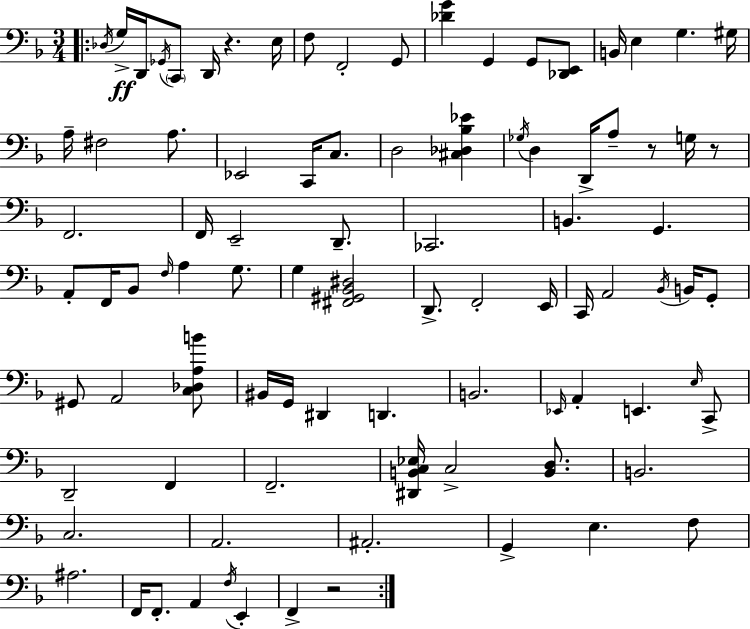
{
  \clef bass
  \numericTimeSignature
  \time 3/4
  \key d \minor
  \repeat volta 2 { \bar ".|:" \acciaccatura { des16 }\ff g16-> d,16 \acciaccatura { ges,16 } \parenthesize c,8 d,16 r4. e16 | f8 f,2-. g,8 | <des' g'>4 g,4 g,8 <des, e,>8 | b,16 e4 g4. gis16 | \break a16-- fis2 a8. | ees,2 c,16 c8. | d2 <cis des bes ees'>4 | \acciaccatura { ges16 } d4 d,16-> a8-- r8 g16 r8 | \break f,2. | f,16 e,2-- d,8.-- | ces,2. | b,4. g,4. | \break a,8-. f,16 bes,8 \grace { f16 } a4 g8. | g4 <fis, gis, bes, dis>2 | d,8.-> f,2-. e,16 | c,16 a,2 \acciaccatura { bes,16 } b,16 g,8-. | \break gis,8 a,2 <c des a b'>8 | bis,16 g,16 dis,4 d,4. | b,2. | \grace { ees,16 } a,4-. e,4. \grace { e16 } c,8-> | \break d,2-- f,4 | f,2.-- | <dis, b, c ees>16 c2-> <b, d>8. | b,2. | \break c2. | a,2. | ais,2.-. | g,4-> e4. f8 | \break ais2. | f,16 f,8.-. a,4 \acciaccatura { f16 } e,4-. | f,4-> r2 | }
}